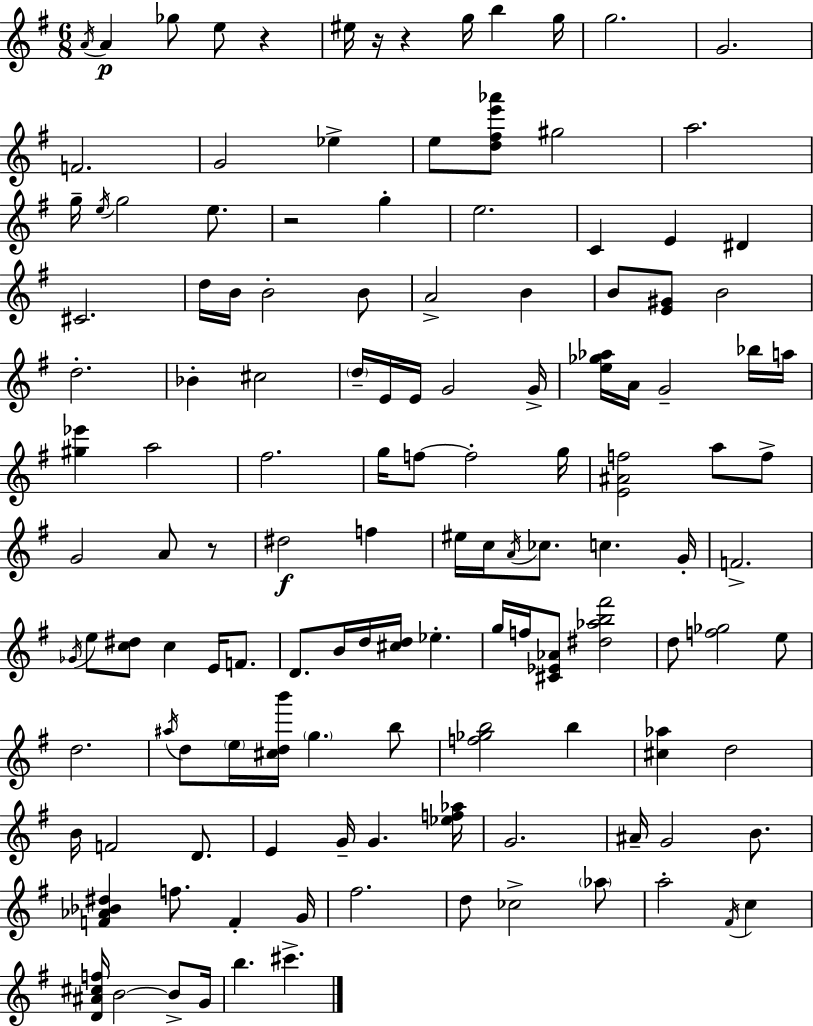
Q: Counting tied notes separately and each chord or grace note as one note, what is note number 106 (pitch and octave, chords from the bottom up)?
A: [Eb5,F5,Ab5]